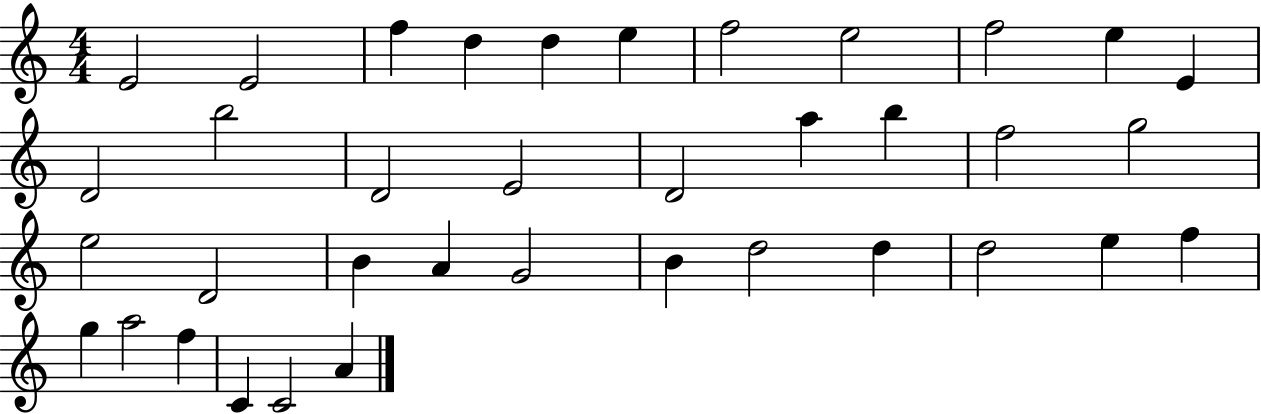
E4/h E4/h F5/q D5/q D5/q E5/q F5/h E5/h F5/h E5/q E4/q D4/h B5/h D4/h E4/h D4/h A5/q B5/q F5/h G5/h E5/h D4/h B4/q A4/q G4/h B4/q D5/h D5/q D5/h E5/q F5/q G5/q A5/h F5/q C4/q C4/h A4/q